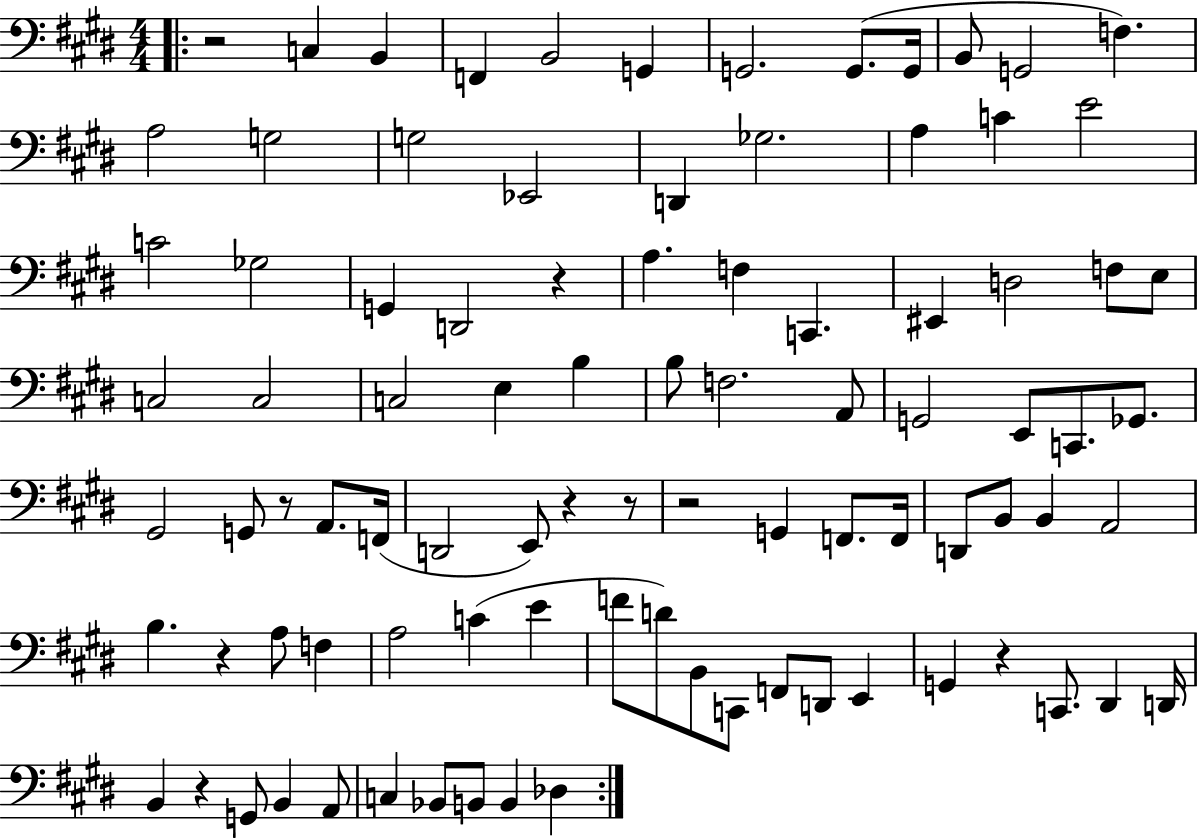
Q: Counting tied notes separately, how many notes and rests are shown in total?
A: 91